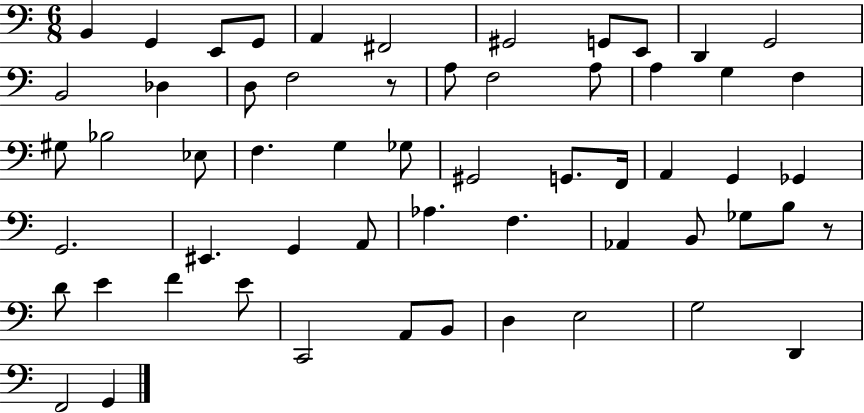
B2/q G2/q E2/e G2/e A2/q F#2/h G#2/h G2/e E2/e D2/q G2/h B2/h Db3/q D3/e F3/h R/e A3/e F3/h A3/e A3/q G3/q F3/q G#3/e Bb3/h Eb3/e F3/q. G3/q Gb3/e G#2/h G2/e. F2/s A2/q G2/q Gb2/q G2/h. E#2/q. G2/q A2/e Ab3/q. F3/q. Ab2/q B2/e Gb3/e B3/e R/e D4/e E4/q F4/q E4/e C2/h A2/e B2/e D3/q E3/h G3/h D2/q F2/h G2/q